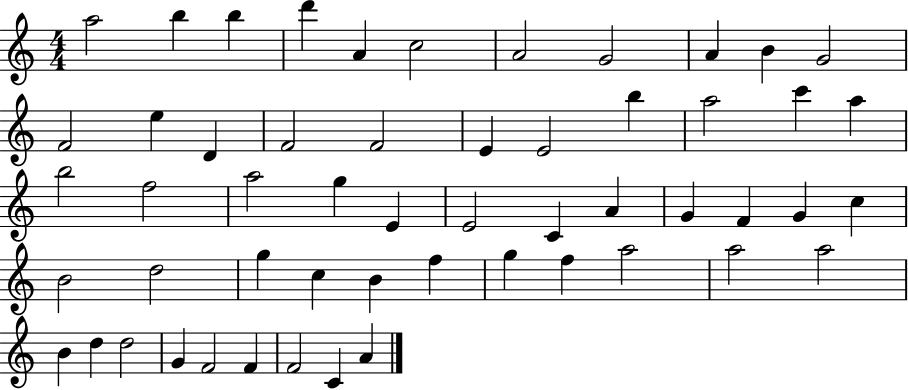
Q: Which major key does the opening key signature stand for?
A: C major